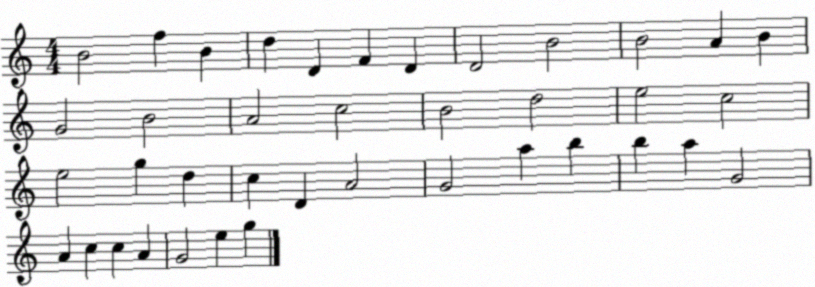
X:1
T:
M:4/4
L:1/8
K:C
B4 f2 B2 | d2 D2 F2 D2 | D4 B4 | B4 A2 B2 |
G4 B4 | A4 c4 | B4 d4 | e4 c4 |
e4 g2 d2 | c2 D2 A4 | G4 a2 b2 | b2 a2 G4 |
A2 c2 c2 A2 | G4 e2 g2 |]